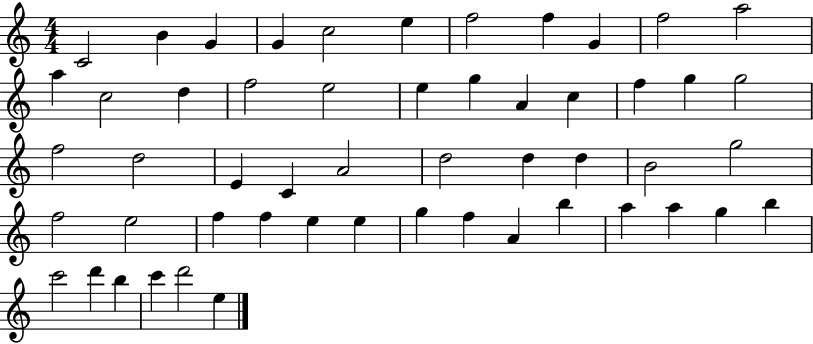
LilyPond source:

{
  \clef treble
  \numericTimeSignature
  \time 4/4
  \key c \major
  c'2 b'4 g'4 | g'4 c''2 e''4 | f''2 f''4 g'4 | f''2 a''2 | \break a''4 c''2 d''4 | f''2 e''2 | e''4 g''4 a'4 c''4 | f''4 g''4 g''2 | \break f''2 d''2 | e'4 c'4 a'2 | d''2 d''4 d''4 | b'2 g''2 | \break f''2 e''2 | f''4 f''4 e''4 e''4 | g''4 f''4 a'4 b''4 | a''4 a''4 g''4 b''4 | \break c'''2 d'''4 b''4 | c'''4 d'''2 e''4 | \bar "|."
}